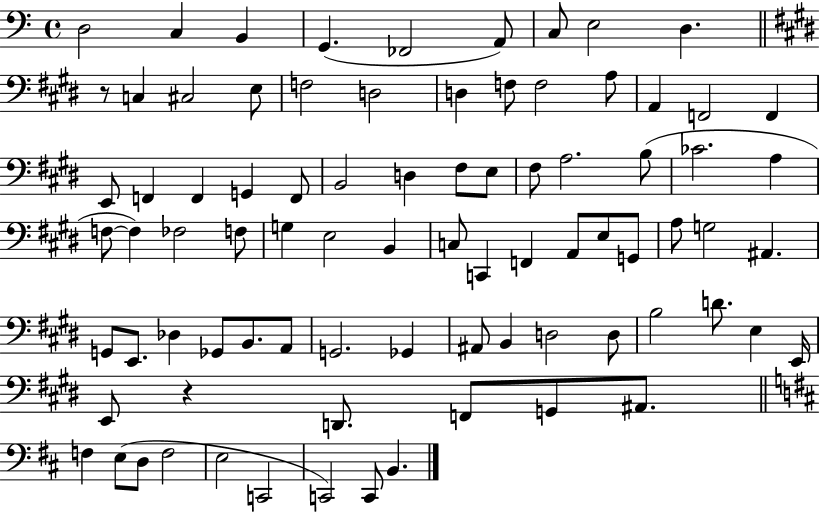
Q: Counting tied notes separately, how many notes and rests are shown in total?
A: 83